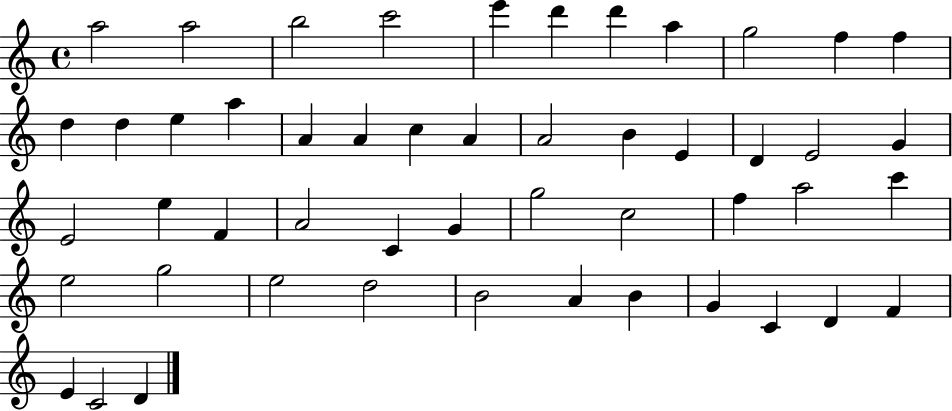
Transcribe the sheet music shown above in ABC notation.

X:1
T:
M:C
L:1/8
K:C
a4 a4 | b4 c'4 | e'2 d'2 d'2 a2 | g4 f2 f2 |
d2 d2 e2 a2 | A2 A2 c2 A2 | A4 B2 E2 | D2 E4 G2 |
E4 e2 F2 | A4 C2 G2 | g4 c4 | f2 a4 c'2 |
e4 g4 | e4 d4 | B4 A2 B2 | G2 C2 D2 F2 |
E2 C4 D2 |]